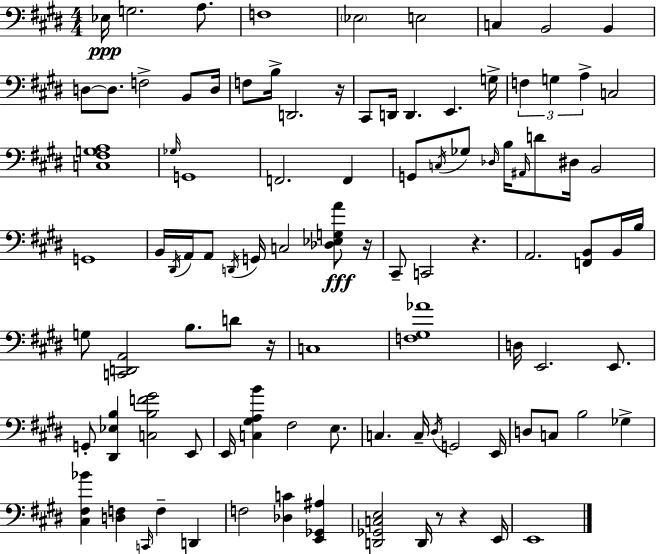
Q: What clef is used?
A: bass